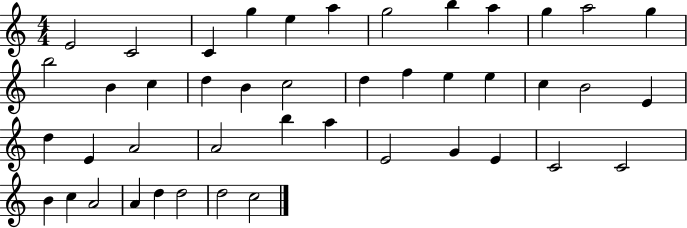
E4/h C4/h C4/q G5/q E5/q A5/q G5/h B5/q A5/q G5/q A5/h G5/q B5/h B4/q C5/q D5/q B4/q C5/h D5/q F5/q E5/q E5/q C5/q B4/h E4/q D5/q E4/q A4/h A4/h B5/q A5/q E4/h G4/q E4/q C4/h C4/h B4/q C5/q A4/h A4/q D5/q D5/h D5/h C5/h